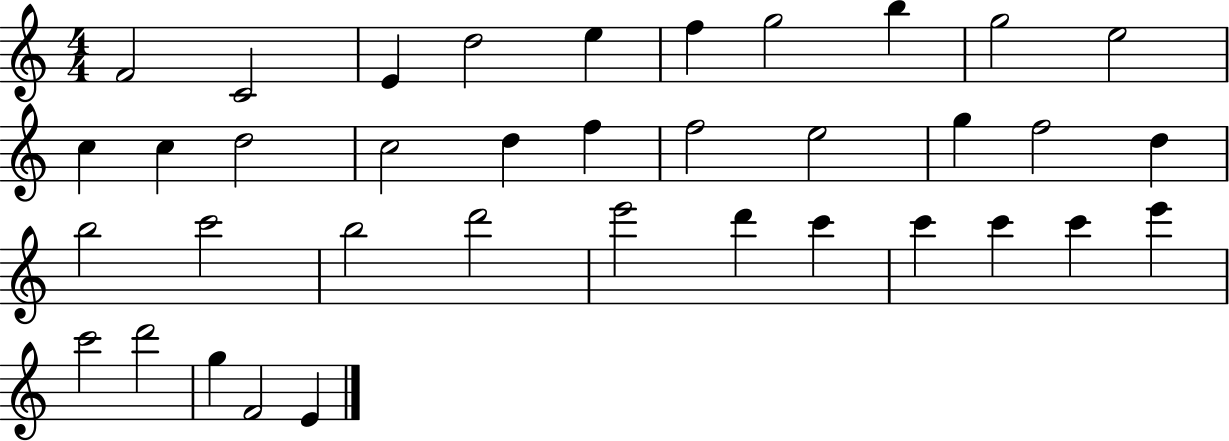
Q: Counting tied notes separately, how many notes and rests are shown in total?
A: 37